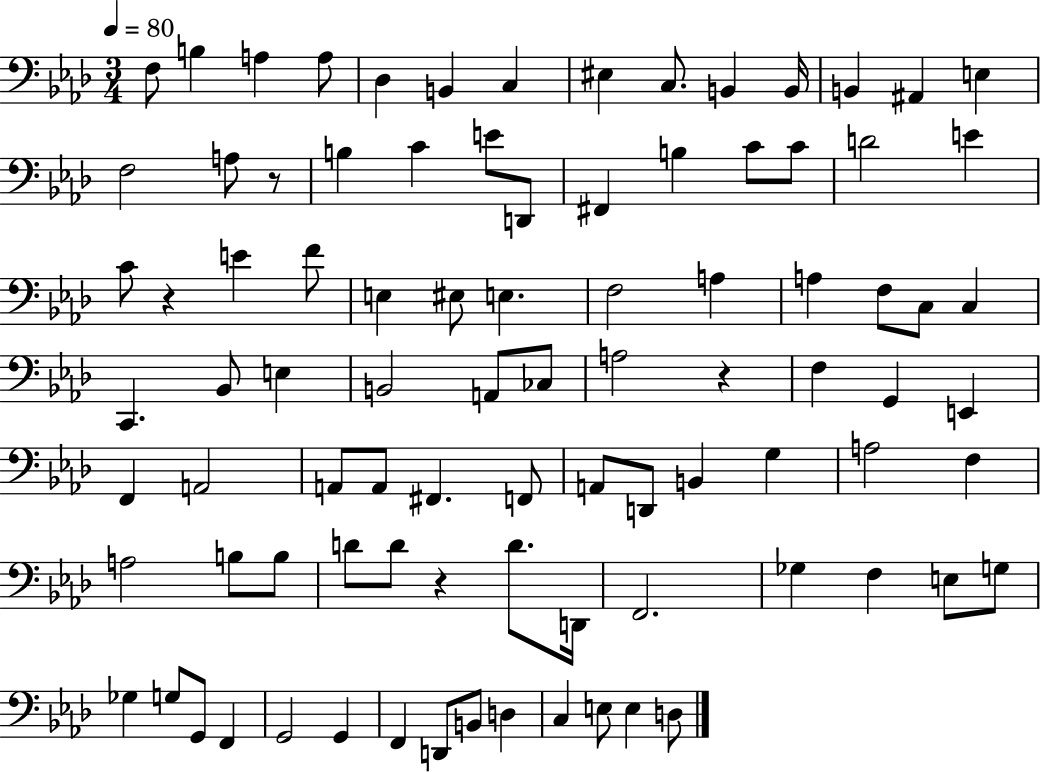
F3/e B3/q A3/q A3/e Db3/q B2/q C3/q E#3/q C3/e. B2/q B2/s B2/q A#2/q E3/q F3/h A3/e R/e B3/q C4/q E4/e D2/e F#2/q B3/q C4/e C4/e D4/h E4/q C4/e R/q E4/q F4/e E3/q E#3/e E3/q. F3/h A3/q A3/q F3/e C3/e C3/q C2/q. Bb2/e E3/q B2/h A2/e Cb3/e A3/h R/q F3/q G2/q E2/q F2/q A2/h A2/e A2/e F#2/q. F2/e A2/e D2/e B2/q G3/q A3/h F3/q A3/h B3/e B3/e D4/e D4/e R/q D4/e. D2/s F2/h. Gb3/q F3/q E3/e G3/e Gb3/q G3/e G2/e F2/q G2/h G2/q F2/q D2/e B2/e D3/q C3/q E3/e E3/q D3/e